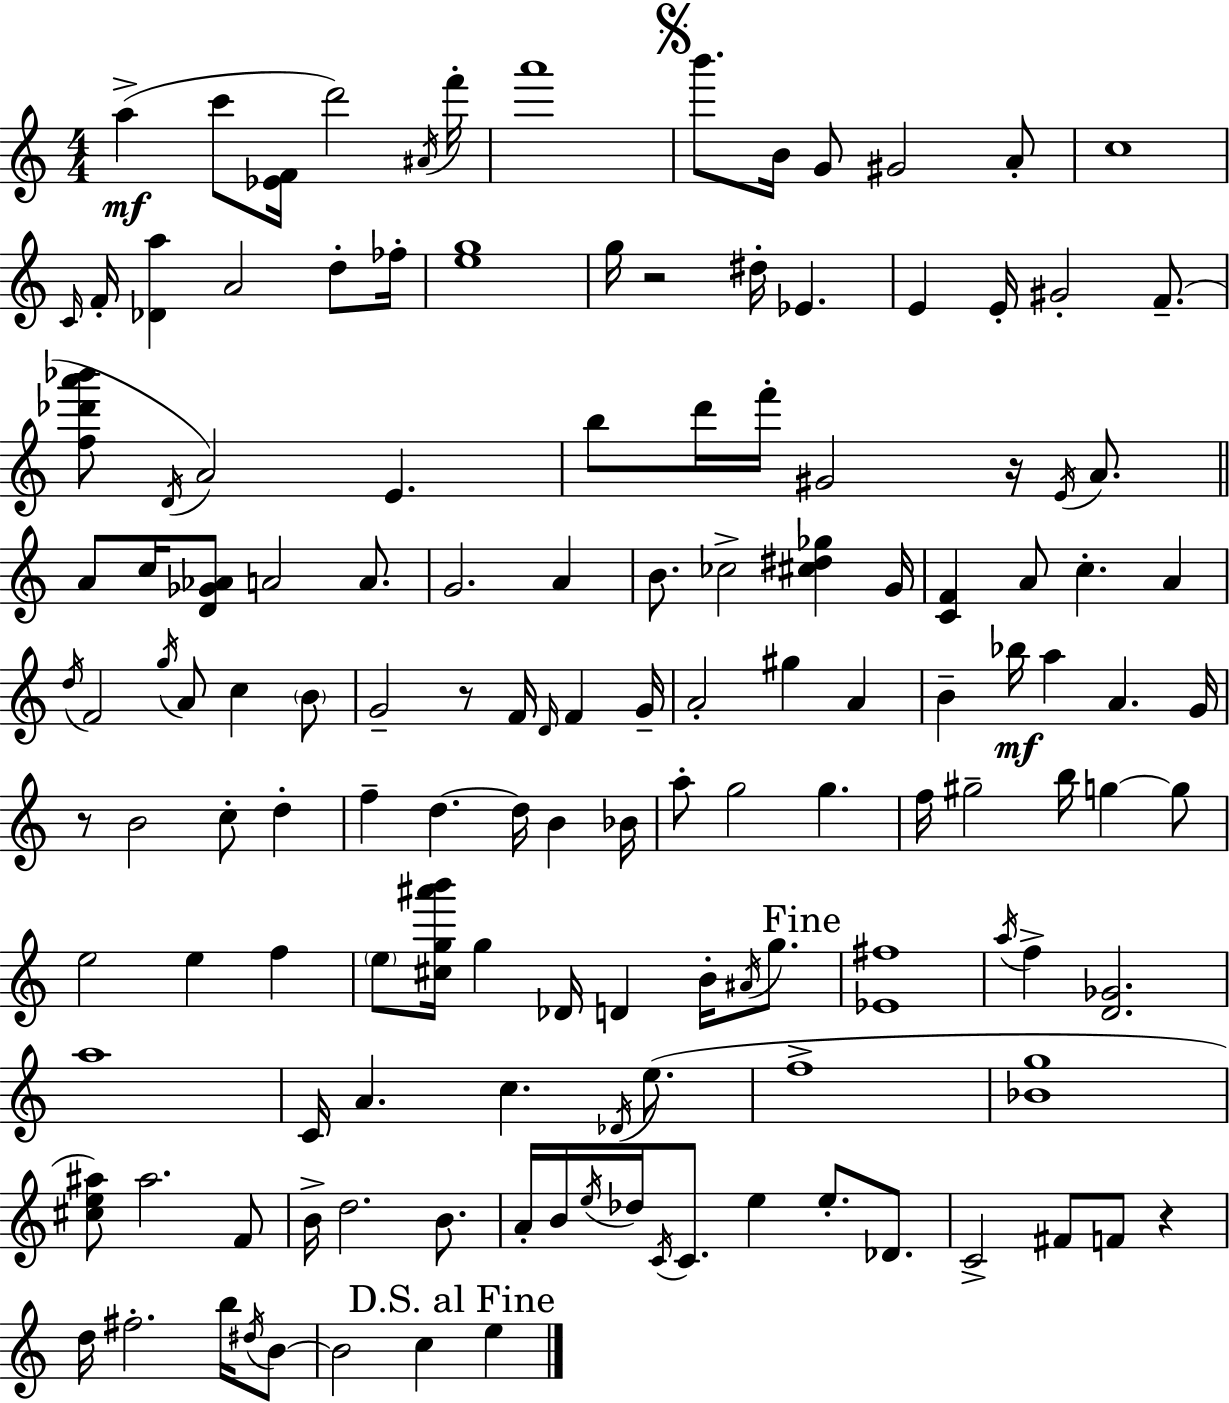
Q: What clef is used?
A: treble